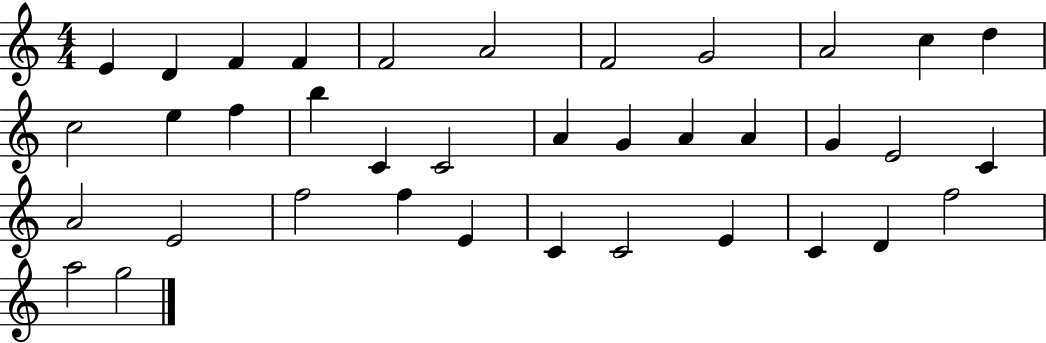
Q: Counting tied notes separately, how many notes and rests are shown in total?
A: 37